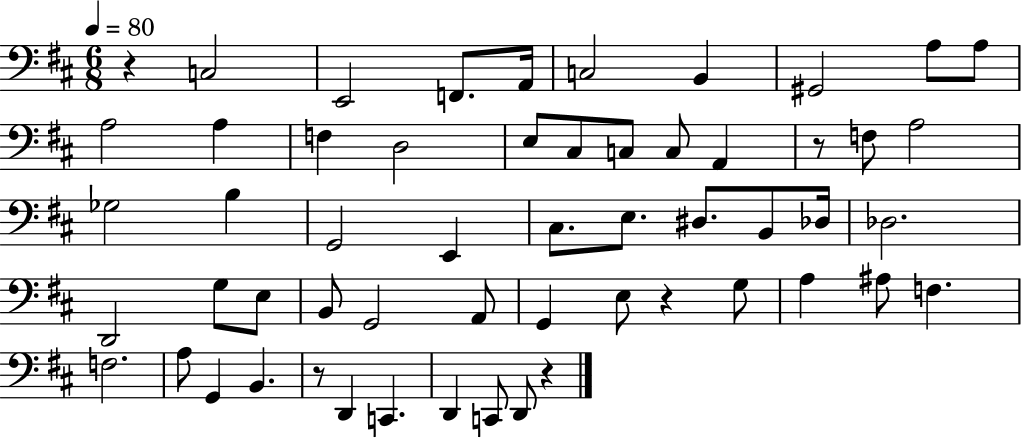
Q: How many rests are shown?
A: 5